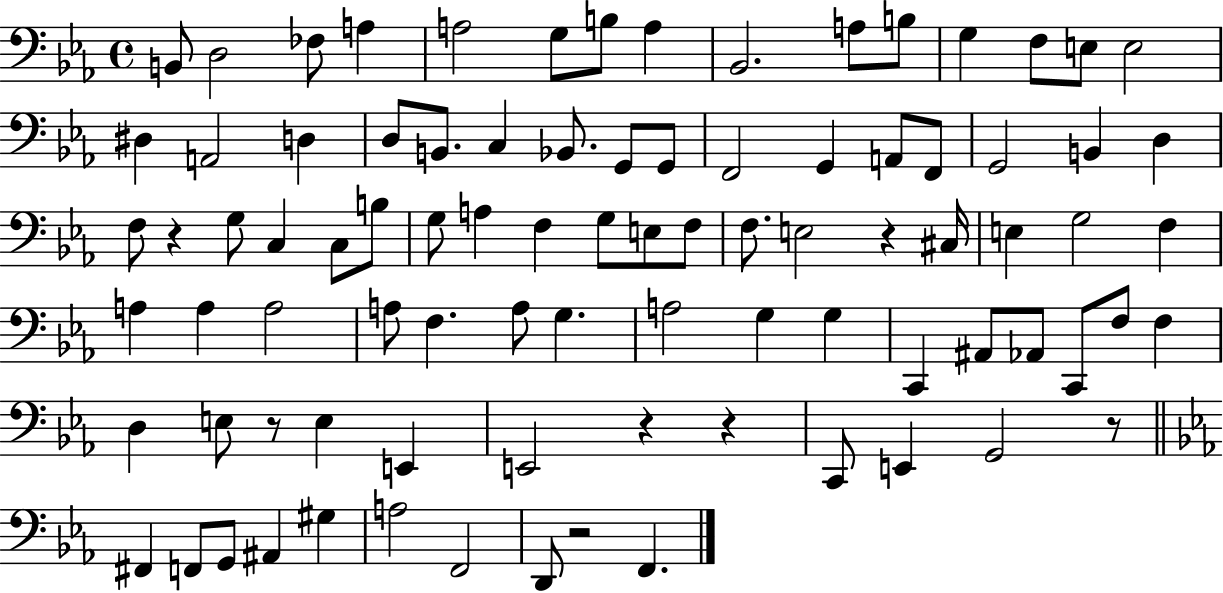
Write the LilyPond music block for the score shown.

{
  \clef bass
  \time 4/4
  \defaultTimeSignature
  \key ees \major
  b,8 d2 fes8 a4 | a2 g8 b8 a4 | bes,2. a8 b8 | g4 f8 e8 e2 | \break dis4 a,2 d4 | d8 b,8. c4 bes,8. g,8 g,8 | f,2 g,4 a,8 f,8 | g,2 b,4 d4 | \break f8 r4 g8 c4 c8 b8 | g8 a4 f4 g8 e8 f8 | f8. e2 r4 cis16 | e4 g2 f4 | \break a4 a4 a2 | a8 f4. a8 g4. | a2 g4 g4 | c,4 ais,8 aes,8 c,8 f8 f4 | \break d4 e8 r8 e4 e,4 | e,2 r4 r4 | c,8 e,4 g,2 r8 | \bar "||" \break \key ees \major fis,4 f,8 g,8 ais,4 gis4 | a2 f,2 | d,8 r2 f,4. | \bar "|."
}